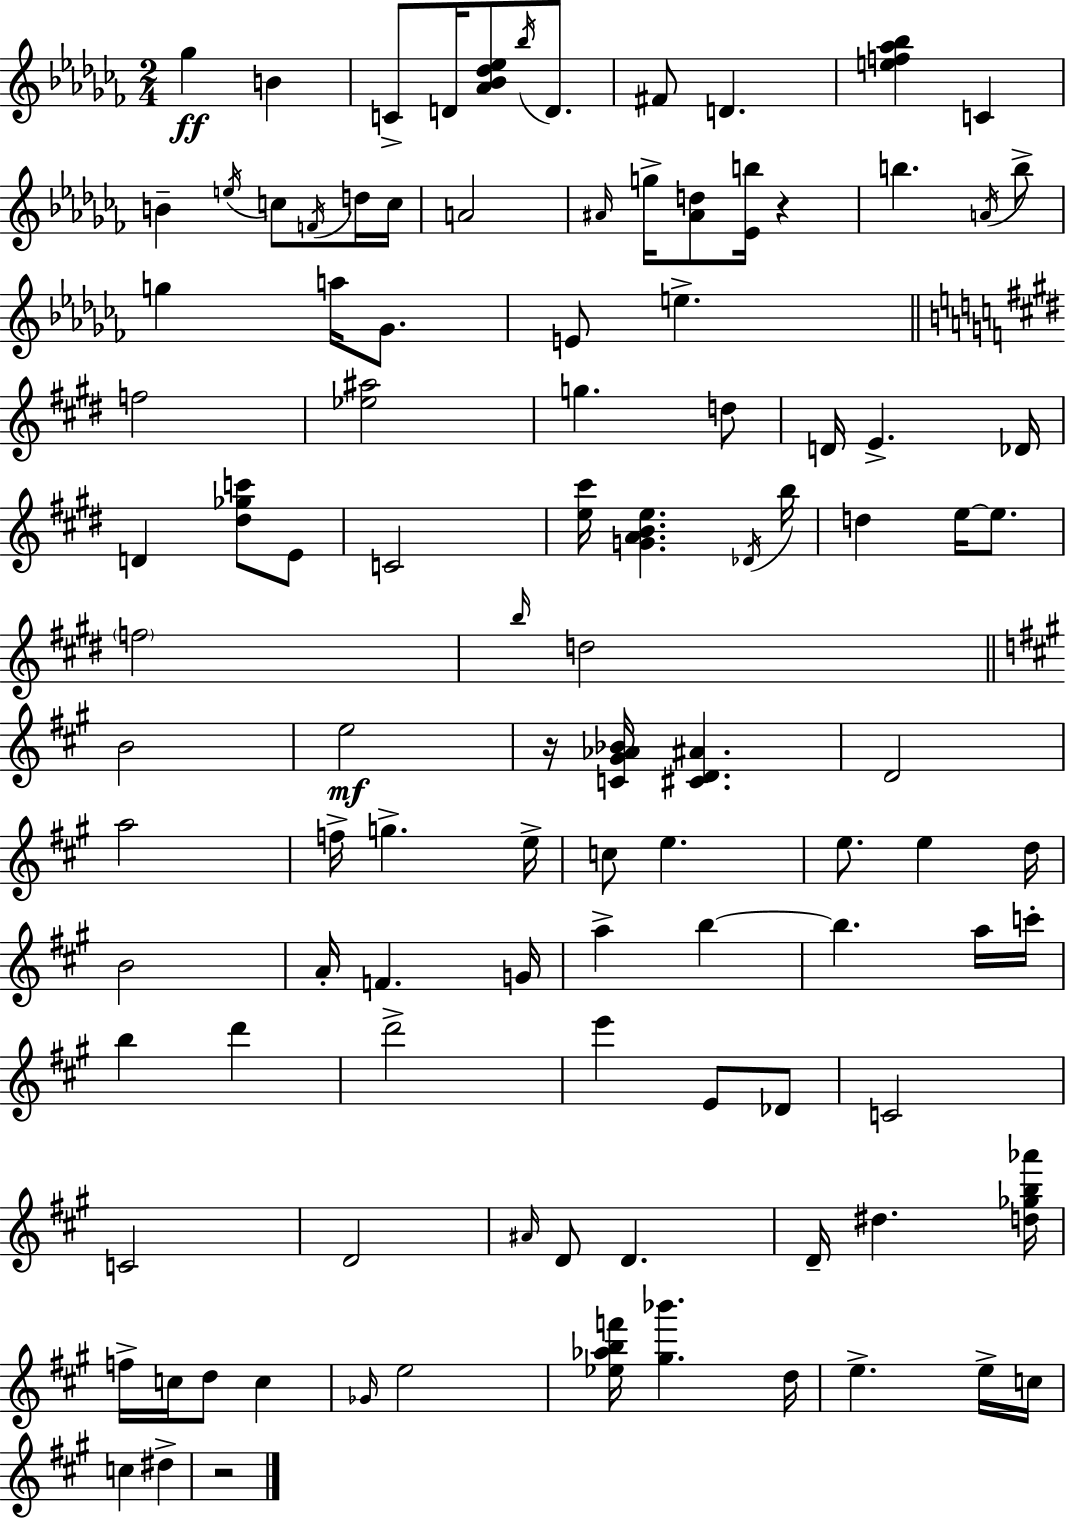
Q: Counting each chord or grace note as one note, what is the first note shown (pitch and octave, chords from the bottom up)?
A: Gb5